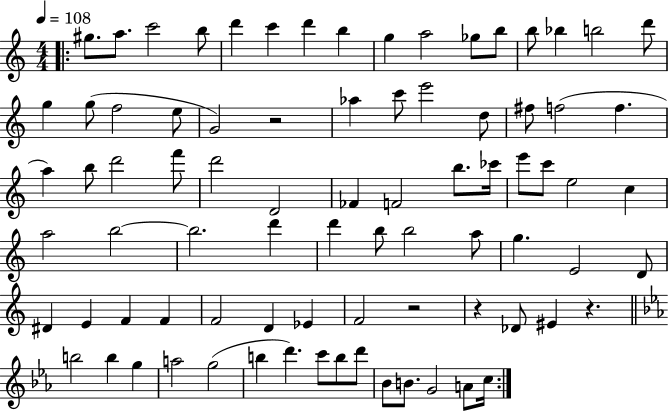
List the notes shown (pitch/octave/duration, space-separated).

G#5/e. A5/e. C6/h B5/e D6/q C6/q D6/q B5/q G5/q A5/h Gb5/e B5/e B5/e Bb5/q B5/h D6/e G5/q G5/e F5/h E5/e G4/h R/h Ab5/q C6/e E6/h D5/e F#5/e F5/h F5/q. A5/q B5/e D6/h F6/e D6/h D4/h Fb4/q F4/h B5/e. Cb6/s E6/e C6/e E5/h C5/q A5/h B5/h B5/h. D6/q D6/q B5/e B5/h A5/e G5/q. E4/h D4/e D#4/q E4/q F4/q F4/q F4/h D4/q Eb4/q F4/h R/h R/q Db4/e E#4/q R/q. B5/h B5/q G5/q A5/h G5/h B5/q D6/q. C6/e B5/e D6/e Bb4/e B4/e. G4/h A4/e C5/s